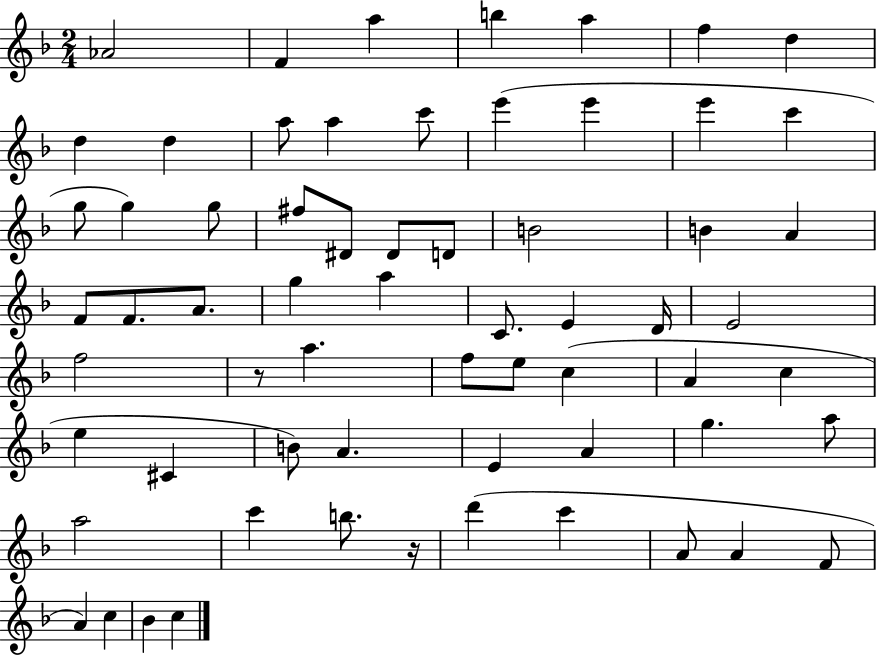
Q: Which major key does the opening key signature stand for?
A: F major